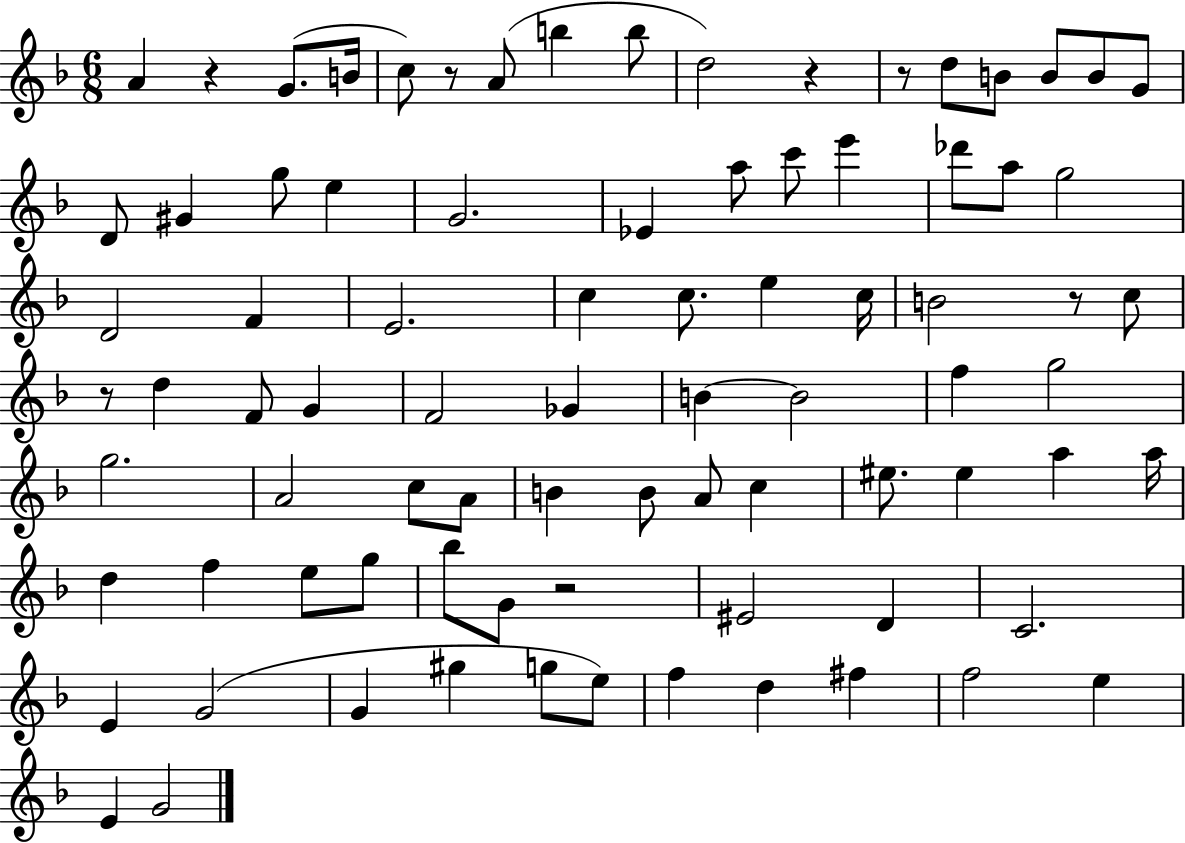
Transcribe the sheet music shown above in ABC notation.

X:1
T:
M:6/8
L:1/8
K:F
A2 z2 (G3/2 =B/2 | c) z (A =b2 =b | d4) z2 | z d =B =B =B G |
D ^G2 =g e2 | G6 | _E2 a c' =e'2 | _d' a g4 |
D4 F2 | E6 | c2 c3/2 e2 c/2 | =B4 z c |
z d2 F G2 | F4 _G2 | =B2- =B4 | f2 g4 |
g6 | A4 c A | =B2 =B A c2 | ^e3/2 ^e2 a2 a/2 |
d2 f2 e g | b G z4 | ^E4 D2 | C6 |
E2 (G4 | G2 ^g2 =g e) | f2 d2 ^f2 | f4 e2 |
E2 G4 |]